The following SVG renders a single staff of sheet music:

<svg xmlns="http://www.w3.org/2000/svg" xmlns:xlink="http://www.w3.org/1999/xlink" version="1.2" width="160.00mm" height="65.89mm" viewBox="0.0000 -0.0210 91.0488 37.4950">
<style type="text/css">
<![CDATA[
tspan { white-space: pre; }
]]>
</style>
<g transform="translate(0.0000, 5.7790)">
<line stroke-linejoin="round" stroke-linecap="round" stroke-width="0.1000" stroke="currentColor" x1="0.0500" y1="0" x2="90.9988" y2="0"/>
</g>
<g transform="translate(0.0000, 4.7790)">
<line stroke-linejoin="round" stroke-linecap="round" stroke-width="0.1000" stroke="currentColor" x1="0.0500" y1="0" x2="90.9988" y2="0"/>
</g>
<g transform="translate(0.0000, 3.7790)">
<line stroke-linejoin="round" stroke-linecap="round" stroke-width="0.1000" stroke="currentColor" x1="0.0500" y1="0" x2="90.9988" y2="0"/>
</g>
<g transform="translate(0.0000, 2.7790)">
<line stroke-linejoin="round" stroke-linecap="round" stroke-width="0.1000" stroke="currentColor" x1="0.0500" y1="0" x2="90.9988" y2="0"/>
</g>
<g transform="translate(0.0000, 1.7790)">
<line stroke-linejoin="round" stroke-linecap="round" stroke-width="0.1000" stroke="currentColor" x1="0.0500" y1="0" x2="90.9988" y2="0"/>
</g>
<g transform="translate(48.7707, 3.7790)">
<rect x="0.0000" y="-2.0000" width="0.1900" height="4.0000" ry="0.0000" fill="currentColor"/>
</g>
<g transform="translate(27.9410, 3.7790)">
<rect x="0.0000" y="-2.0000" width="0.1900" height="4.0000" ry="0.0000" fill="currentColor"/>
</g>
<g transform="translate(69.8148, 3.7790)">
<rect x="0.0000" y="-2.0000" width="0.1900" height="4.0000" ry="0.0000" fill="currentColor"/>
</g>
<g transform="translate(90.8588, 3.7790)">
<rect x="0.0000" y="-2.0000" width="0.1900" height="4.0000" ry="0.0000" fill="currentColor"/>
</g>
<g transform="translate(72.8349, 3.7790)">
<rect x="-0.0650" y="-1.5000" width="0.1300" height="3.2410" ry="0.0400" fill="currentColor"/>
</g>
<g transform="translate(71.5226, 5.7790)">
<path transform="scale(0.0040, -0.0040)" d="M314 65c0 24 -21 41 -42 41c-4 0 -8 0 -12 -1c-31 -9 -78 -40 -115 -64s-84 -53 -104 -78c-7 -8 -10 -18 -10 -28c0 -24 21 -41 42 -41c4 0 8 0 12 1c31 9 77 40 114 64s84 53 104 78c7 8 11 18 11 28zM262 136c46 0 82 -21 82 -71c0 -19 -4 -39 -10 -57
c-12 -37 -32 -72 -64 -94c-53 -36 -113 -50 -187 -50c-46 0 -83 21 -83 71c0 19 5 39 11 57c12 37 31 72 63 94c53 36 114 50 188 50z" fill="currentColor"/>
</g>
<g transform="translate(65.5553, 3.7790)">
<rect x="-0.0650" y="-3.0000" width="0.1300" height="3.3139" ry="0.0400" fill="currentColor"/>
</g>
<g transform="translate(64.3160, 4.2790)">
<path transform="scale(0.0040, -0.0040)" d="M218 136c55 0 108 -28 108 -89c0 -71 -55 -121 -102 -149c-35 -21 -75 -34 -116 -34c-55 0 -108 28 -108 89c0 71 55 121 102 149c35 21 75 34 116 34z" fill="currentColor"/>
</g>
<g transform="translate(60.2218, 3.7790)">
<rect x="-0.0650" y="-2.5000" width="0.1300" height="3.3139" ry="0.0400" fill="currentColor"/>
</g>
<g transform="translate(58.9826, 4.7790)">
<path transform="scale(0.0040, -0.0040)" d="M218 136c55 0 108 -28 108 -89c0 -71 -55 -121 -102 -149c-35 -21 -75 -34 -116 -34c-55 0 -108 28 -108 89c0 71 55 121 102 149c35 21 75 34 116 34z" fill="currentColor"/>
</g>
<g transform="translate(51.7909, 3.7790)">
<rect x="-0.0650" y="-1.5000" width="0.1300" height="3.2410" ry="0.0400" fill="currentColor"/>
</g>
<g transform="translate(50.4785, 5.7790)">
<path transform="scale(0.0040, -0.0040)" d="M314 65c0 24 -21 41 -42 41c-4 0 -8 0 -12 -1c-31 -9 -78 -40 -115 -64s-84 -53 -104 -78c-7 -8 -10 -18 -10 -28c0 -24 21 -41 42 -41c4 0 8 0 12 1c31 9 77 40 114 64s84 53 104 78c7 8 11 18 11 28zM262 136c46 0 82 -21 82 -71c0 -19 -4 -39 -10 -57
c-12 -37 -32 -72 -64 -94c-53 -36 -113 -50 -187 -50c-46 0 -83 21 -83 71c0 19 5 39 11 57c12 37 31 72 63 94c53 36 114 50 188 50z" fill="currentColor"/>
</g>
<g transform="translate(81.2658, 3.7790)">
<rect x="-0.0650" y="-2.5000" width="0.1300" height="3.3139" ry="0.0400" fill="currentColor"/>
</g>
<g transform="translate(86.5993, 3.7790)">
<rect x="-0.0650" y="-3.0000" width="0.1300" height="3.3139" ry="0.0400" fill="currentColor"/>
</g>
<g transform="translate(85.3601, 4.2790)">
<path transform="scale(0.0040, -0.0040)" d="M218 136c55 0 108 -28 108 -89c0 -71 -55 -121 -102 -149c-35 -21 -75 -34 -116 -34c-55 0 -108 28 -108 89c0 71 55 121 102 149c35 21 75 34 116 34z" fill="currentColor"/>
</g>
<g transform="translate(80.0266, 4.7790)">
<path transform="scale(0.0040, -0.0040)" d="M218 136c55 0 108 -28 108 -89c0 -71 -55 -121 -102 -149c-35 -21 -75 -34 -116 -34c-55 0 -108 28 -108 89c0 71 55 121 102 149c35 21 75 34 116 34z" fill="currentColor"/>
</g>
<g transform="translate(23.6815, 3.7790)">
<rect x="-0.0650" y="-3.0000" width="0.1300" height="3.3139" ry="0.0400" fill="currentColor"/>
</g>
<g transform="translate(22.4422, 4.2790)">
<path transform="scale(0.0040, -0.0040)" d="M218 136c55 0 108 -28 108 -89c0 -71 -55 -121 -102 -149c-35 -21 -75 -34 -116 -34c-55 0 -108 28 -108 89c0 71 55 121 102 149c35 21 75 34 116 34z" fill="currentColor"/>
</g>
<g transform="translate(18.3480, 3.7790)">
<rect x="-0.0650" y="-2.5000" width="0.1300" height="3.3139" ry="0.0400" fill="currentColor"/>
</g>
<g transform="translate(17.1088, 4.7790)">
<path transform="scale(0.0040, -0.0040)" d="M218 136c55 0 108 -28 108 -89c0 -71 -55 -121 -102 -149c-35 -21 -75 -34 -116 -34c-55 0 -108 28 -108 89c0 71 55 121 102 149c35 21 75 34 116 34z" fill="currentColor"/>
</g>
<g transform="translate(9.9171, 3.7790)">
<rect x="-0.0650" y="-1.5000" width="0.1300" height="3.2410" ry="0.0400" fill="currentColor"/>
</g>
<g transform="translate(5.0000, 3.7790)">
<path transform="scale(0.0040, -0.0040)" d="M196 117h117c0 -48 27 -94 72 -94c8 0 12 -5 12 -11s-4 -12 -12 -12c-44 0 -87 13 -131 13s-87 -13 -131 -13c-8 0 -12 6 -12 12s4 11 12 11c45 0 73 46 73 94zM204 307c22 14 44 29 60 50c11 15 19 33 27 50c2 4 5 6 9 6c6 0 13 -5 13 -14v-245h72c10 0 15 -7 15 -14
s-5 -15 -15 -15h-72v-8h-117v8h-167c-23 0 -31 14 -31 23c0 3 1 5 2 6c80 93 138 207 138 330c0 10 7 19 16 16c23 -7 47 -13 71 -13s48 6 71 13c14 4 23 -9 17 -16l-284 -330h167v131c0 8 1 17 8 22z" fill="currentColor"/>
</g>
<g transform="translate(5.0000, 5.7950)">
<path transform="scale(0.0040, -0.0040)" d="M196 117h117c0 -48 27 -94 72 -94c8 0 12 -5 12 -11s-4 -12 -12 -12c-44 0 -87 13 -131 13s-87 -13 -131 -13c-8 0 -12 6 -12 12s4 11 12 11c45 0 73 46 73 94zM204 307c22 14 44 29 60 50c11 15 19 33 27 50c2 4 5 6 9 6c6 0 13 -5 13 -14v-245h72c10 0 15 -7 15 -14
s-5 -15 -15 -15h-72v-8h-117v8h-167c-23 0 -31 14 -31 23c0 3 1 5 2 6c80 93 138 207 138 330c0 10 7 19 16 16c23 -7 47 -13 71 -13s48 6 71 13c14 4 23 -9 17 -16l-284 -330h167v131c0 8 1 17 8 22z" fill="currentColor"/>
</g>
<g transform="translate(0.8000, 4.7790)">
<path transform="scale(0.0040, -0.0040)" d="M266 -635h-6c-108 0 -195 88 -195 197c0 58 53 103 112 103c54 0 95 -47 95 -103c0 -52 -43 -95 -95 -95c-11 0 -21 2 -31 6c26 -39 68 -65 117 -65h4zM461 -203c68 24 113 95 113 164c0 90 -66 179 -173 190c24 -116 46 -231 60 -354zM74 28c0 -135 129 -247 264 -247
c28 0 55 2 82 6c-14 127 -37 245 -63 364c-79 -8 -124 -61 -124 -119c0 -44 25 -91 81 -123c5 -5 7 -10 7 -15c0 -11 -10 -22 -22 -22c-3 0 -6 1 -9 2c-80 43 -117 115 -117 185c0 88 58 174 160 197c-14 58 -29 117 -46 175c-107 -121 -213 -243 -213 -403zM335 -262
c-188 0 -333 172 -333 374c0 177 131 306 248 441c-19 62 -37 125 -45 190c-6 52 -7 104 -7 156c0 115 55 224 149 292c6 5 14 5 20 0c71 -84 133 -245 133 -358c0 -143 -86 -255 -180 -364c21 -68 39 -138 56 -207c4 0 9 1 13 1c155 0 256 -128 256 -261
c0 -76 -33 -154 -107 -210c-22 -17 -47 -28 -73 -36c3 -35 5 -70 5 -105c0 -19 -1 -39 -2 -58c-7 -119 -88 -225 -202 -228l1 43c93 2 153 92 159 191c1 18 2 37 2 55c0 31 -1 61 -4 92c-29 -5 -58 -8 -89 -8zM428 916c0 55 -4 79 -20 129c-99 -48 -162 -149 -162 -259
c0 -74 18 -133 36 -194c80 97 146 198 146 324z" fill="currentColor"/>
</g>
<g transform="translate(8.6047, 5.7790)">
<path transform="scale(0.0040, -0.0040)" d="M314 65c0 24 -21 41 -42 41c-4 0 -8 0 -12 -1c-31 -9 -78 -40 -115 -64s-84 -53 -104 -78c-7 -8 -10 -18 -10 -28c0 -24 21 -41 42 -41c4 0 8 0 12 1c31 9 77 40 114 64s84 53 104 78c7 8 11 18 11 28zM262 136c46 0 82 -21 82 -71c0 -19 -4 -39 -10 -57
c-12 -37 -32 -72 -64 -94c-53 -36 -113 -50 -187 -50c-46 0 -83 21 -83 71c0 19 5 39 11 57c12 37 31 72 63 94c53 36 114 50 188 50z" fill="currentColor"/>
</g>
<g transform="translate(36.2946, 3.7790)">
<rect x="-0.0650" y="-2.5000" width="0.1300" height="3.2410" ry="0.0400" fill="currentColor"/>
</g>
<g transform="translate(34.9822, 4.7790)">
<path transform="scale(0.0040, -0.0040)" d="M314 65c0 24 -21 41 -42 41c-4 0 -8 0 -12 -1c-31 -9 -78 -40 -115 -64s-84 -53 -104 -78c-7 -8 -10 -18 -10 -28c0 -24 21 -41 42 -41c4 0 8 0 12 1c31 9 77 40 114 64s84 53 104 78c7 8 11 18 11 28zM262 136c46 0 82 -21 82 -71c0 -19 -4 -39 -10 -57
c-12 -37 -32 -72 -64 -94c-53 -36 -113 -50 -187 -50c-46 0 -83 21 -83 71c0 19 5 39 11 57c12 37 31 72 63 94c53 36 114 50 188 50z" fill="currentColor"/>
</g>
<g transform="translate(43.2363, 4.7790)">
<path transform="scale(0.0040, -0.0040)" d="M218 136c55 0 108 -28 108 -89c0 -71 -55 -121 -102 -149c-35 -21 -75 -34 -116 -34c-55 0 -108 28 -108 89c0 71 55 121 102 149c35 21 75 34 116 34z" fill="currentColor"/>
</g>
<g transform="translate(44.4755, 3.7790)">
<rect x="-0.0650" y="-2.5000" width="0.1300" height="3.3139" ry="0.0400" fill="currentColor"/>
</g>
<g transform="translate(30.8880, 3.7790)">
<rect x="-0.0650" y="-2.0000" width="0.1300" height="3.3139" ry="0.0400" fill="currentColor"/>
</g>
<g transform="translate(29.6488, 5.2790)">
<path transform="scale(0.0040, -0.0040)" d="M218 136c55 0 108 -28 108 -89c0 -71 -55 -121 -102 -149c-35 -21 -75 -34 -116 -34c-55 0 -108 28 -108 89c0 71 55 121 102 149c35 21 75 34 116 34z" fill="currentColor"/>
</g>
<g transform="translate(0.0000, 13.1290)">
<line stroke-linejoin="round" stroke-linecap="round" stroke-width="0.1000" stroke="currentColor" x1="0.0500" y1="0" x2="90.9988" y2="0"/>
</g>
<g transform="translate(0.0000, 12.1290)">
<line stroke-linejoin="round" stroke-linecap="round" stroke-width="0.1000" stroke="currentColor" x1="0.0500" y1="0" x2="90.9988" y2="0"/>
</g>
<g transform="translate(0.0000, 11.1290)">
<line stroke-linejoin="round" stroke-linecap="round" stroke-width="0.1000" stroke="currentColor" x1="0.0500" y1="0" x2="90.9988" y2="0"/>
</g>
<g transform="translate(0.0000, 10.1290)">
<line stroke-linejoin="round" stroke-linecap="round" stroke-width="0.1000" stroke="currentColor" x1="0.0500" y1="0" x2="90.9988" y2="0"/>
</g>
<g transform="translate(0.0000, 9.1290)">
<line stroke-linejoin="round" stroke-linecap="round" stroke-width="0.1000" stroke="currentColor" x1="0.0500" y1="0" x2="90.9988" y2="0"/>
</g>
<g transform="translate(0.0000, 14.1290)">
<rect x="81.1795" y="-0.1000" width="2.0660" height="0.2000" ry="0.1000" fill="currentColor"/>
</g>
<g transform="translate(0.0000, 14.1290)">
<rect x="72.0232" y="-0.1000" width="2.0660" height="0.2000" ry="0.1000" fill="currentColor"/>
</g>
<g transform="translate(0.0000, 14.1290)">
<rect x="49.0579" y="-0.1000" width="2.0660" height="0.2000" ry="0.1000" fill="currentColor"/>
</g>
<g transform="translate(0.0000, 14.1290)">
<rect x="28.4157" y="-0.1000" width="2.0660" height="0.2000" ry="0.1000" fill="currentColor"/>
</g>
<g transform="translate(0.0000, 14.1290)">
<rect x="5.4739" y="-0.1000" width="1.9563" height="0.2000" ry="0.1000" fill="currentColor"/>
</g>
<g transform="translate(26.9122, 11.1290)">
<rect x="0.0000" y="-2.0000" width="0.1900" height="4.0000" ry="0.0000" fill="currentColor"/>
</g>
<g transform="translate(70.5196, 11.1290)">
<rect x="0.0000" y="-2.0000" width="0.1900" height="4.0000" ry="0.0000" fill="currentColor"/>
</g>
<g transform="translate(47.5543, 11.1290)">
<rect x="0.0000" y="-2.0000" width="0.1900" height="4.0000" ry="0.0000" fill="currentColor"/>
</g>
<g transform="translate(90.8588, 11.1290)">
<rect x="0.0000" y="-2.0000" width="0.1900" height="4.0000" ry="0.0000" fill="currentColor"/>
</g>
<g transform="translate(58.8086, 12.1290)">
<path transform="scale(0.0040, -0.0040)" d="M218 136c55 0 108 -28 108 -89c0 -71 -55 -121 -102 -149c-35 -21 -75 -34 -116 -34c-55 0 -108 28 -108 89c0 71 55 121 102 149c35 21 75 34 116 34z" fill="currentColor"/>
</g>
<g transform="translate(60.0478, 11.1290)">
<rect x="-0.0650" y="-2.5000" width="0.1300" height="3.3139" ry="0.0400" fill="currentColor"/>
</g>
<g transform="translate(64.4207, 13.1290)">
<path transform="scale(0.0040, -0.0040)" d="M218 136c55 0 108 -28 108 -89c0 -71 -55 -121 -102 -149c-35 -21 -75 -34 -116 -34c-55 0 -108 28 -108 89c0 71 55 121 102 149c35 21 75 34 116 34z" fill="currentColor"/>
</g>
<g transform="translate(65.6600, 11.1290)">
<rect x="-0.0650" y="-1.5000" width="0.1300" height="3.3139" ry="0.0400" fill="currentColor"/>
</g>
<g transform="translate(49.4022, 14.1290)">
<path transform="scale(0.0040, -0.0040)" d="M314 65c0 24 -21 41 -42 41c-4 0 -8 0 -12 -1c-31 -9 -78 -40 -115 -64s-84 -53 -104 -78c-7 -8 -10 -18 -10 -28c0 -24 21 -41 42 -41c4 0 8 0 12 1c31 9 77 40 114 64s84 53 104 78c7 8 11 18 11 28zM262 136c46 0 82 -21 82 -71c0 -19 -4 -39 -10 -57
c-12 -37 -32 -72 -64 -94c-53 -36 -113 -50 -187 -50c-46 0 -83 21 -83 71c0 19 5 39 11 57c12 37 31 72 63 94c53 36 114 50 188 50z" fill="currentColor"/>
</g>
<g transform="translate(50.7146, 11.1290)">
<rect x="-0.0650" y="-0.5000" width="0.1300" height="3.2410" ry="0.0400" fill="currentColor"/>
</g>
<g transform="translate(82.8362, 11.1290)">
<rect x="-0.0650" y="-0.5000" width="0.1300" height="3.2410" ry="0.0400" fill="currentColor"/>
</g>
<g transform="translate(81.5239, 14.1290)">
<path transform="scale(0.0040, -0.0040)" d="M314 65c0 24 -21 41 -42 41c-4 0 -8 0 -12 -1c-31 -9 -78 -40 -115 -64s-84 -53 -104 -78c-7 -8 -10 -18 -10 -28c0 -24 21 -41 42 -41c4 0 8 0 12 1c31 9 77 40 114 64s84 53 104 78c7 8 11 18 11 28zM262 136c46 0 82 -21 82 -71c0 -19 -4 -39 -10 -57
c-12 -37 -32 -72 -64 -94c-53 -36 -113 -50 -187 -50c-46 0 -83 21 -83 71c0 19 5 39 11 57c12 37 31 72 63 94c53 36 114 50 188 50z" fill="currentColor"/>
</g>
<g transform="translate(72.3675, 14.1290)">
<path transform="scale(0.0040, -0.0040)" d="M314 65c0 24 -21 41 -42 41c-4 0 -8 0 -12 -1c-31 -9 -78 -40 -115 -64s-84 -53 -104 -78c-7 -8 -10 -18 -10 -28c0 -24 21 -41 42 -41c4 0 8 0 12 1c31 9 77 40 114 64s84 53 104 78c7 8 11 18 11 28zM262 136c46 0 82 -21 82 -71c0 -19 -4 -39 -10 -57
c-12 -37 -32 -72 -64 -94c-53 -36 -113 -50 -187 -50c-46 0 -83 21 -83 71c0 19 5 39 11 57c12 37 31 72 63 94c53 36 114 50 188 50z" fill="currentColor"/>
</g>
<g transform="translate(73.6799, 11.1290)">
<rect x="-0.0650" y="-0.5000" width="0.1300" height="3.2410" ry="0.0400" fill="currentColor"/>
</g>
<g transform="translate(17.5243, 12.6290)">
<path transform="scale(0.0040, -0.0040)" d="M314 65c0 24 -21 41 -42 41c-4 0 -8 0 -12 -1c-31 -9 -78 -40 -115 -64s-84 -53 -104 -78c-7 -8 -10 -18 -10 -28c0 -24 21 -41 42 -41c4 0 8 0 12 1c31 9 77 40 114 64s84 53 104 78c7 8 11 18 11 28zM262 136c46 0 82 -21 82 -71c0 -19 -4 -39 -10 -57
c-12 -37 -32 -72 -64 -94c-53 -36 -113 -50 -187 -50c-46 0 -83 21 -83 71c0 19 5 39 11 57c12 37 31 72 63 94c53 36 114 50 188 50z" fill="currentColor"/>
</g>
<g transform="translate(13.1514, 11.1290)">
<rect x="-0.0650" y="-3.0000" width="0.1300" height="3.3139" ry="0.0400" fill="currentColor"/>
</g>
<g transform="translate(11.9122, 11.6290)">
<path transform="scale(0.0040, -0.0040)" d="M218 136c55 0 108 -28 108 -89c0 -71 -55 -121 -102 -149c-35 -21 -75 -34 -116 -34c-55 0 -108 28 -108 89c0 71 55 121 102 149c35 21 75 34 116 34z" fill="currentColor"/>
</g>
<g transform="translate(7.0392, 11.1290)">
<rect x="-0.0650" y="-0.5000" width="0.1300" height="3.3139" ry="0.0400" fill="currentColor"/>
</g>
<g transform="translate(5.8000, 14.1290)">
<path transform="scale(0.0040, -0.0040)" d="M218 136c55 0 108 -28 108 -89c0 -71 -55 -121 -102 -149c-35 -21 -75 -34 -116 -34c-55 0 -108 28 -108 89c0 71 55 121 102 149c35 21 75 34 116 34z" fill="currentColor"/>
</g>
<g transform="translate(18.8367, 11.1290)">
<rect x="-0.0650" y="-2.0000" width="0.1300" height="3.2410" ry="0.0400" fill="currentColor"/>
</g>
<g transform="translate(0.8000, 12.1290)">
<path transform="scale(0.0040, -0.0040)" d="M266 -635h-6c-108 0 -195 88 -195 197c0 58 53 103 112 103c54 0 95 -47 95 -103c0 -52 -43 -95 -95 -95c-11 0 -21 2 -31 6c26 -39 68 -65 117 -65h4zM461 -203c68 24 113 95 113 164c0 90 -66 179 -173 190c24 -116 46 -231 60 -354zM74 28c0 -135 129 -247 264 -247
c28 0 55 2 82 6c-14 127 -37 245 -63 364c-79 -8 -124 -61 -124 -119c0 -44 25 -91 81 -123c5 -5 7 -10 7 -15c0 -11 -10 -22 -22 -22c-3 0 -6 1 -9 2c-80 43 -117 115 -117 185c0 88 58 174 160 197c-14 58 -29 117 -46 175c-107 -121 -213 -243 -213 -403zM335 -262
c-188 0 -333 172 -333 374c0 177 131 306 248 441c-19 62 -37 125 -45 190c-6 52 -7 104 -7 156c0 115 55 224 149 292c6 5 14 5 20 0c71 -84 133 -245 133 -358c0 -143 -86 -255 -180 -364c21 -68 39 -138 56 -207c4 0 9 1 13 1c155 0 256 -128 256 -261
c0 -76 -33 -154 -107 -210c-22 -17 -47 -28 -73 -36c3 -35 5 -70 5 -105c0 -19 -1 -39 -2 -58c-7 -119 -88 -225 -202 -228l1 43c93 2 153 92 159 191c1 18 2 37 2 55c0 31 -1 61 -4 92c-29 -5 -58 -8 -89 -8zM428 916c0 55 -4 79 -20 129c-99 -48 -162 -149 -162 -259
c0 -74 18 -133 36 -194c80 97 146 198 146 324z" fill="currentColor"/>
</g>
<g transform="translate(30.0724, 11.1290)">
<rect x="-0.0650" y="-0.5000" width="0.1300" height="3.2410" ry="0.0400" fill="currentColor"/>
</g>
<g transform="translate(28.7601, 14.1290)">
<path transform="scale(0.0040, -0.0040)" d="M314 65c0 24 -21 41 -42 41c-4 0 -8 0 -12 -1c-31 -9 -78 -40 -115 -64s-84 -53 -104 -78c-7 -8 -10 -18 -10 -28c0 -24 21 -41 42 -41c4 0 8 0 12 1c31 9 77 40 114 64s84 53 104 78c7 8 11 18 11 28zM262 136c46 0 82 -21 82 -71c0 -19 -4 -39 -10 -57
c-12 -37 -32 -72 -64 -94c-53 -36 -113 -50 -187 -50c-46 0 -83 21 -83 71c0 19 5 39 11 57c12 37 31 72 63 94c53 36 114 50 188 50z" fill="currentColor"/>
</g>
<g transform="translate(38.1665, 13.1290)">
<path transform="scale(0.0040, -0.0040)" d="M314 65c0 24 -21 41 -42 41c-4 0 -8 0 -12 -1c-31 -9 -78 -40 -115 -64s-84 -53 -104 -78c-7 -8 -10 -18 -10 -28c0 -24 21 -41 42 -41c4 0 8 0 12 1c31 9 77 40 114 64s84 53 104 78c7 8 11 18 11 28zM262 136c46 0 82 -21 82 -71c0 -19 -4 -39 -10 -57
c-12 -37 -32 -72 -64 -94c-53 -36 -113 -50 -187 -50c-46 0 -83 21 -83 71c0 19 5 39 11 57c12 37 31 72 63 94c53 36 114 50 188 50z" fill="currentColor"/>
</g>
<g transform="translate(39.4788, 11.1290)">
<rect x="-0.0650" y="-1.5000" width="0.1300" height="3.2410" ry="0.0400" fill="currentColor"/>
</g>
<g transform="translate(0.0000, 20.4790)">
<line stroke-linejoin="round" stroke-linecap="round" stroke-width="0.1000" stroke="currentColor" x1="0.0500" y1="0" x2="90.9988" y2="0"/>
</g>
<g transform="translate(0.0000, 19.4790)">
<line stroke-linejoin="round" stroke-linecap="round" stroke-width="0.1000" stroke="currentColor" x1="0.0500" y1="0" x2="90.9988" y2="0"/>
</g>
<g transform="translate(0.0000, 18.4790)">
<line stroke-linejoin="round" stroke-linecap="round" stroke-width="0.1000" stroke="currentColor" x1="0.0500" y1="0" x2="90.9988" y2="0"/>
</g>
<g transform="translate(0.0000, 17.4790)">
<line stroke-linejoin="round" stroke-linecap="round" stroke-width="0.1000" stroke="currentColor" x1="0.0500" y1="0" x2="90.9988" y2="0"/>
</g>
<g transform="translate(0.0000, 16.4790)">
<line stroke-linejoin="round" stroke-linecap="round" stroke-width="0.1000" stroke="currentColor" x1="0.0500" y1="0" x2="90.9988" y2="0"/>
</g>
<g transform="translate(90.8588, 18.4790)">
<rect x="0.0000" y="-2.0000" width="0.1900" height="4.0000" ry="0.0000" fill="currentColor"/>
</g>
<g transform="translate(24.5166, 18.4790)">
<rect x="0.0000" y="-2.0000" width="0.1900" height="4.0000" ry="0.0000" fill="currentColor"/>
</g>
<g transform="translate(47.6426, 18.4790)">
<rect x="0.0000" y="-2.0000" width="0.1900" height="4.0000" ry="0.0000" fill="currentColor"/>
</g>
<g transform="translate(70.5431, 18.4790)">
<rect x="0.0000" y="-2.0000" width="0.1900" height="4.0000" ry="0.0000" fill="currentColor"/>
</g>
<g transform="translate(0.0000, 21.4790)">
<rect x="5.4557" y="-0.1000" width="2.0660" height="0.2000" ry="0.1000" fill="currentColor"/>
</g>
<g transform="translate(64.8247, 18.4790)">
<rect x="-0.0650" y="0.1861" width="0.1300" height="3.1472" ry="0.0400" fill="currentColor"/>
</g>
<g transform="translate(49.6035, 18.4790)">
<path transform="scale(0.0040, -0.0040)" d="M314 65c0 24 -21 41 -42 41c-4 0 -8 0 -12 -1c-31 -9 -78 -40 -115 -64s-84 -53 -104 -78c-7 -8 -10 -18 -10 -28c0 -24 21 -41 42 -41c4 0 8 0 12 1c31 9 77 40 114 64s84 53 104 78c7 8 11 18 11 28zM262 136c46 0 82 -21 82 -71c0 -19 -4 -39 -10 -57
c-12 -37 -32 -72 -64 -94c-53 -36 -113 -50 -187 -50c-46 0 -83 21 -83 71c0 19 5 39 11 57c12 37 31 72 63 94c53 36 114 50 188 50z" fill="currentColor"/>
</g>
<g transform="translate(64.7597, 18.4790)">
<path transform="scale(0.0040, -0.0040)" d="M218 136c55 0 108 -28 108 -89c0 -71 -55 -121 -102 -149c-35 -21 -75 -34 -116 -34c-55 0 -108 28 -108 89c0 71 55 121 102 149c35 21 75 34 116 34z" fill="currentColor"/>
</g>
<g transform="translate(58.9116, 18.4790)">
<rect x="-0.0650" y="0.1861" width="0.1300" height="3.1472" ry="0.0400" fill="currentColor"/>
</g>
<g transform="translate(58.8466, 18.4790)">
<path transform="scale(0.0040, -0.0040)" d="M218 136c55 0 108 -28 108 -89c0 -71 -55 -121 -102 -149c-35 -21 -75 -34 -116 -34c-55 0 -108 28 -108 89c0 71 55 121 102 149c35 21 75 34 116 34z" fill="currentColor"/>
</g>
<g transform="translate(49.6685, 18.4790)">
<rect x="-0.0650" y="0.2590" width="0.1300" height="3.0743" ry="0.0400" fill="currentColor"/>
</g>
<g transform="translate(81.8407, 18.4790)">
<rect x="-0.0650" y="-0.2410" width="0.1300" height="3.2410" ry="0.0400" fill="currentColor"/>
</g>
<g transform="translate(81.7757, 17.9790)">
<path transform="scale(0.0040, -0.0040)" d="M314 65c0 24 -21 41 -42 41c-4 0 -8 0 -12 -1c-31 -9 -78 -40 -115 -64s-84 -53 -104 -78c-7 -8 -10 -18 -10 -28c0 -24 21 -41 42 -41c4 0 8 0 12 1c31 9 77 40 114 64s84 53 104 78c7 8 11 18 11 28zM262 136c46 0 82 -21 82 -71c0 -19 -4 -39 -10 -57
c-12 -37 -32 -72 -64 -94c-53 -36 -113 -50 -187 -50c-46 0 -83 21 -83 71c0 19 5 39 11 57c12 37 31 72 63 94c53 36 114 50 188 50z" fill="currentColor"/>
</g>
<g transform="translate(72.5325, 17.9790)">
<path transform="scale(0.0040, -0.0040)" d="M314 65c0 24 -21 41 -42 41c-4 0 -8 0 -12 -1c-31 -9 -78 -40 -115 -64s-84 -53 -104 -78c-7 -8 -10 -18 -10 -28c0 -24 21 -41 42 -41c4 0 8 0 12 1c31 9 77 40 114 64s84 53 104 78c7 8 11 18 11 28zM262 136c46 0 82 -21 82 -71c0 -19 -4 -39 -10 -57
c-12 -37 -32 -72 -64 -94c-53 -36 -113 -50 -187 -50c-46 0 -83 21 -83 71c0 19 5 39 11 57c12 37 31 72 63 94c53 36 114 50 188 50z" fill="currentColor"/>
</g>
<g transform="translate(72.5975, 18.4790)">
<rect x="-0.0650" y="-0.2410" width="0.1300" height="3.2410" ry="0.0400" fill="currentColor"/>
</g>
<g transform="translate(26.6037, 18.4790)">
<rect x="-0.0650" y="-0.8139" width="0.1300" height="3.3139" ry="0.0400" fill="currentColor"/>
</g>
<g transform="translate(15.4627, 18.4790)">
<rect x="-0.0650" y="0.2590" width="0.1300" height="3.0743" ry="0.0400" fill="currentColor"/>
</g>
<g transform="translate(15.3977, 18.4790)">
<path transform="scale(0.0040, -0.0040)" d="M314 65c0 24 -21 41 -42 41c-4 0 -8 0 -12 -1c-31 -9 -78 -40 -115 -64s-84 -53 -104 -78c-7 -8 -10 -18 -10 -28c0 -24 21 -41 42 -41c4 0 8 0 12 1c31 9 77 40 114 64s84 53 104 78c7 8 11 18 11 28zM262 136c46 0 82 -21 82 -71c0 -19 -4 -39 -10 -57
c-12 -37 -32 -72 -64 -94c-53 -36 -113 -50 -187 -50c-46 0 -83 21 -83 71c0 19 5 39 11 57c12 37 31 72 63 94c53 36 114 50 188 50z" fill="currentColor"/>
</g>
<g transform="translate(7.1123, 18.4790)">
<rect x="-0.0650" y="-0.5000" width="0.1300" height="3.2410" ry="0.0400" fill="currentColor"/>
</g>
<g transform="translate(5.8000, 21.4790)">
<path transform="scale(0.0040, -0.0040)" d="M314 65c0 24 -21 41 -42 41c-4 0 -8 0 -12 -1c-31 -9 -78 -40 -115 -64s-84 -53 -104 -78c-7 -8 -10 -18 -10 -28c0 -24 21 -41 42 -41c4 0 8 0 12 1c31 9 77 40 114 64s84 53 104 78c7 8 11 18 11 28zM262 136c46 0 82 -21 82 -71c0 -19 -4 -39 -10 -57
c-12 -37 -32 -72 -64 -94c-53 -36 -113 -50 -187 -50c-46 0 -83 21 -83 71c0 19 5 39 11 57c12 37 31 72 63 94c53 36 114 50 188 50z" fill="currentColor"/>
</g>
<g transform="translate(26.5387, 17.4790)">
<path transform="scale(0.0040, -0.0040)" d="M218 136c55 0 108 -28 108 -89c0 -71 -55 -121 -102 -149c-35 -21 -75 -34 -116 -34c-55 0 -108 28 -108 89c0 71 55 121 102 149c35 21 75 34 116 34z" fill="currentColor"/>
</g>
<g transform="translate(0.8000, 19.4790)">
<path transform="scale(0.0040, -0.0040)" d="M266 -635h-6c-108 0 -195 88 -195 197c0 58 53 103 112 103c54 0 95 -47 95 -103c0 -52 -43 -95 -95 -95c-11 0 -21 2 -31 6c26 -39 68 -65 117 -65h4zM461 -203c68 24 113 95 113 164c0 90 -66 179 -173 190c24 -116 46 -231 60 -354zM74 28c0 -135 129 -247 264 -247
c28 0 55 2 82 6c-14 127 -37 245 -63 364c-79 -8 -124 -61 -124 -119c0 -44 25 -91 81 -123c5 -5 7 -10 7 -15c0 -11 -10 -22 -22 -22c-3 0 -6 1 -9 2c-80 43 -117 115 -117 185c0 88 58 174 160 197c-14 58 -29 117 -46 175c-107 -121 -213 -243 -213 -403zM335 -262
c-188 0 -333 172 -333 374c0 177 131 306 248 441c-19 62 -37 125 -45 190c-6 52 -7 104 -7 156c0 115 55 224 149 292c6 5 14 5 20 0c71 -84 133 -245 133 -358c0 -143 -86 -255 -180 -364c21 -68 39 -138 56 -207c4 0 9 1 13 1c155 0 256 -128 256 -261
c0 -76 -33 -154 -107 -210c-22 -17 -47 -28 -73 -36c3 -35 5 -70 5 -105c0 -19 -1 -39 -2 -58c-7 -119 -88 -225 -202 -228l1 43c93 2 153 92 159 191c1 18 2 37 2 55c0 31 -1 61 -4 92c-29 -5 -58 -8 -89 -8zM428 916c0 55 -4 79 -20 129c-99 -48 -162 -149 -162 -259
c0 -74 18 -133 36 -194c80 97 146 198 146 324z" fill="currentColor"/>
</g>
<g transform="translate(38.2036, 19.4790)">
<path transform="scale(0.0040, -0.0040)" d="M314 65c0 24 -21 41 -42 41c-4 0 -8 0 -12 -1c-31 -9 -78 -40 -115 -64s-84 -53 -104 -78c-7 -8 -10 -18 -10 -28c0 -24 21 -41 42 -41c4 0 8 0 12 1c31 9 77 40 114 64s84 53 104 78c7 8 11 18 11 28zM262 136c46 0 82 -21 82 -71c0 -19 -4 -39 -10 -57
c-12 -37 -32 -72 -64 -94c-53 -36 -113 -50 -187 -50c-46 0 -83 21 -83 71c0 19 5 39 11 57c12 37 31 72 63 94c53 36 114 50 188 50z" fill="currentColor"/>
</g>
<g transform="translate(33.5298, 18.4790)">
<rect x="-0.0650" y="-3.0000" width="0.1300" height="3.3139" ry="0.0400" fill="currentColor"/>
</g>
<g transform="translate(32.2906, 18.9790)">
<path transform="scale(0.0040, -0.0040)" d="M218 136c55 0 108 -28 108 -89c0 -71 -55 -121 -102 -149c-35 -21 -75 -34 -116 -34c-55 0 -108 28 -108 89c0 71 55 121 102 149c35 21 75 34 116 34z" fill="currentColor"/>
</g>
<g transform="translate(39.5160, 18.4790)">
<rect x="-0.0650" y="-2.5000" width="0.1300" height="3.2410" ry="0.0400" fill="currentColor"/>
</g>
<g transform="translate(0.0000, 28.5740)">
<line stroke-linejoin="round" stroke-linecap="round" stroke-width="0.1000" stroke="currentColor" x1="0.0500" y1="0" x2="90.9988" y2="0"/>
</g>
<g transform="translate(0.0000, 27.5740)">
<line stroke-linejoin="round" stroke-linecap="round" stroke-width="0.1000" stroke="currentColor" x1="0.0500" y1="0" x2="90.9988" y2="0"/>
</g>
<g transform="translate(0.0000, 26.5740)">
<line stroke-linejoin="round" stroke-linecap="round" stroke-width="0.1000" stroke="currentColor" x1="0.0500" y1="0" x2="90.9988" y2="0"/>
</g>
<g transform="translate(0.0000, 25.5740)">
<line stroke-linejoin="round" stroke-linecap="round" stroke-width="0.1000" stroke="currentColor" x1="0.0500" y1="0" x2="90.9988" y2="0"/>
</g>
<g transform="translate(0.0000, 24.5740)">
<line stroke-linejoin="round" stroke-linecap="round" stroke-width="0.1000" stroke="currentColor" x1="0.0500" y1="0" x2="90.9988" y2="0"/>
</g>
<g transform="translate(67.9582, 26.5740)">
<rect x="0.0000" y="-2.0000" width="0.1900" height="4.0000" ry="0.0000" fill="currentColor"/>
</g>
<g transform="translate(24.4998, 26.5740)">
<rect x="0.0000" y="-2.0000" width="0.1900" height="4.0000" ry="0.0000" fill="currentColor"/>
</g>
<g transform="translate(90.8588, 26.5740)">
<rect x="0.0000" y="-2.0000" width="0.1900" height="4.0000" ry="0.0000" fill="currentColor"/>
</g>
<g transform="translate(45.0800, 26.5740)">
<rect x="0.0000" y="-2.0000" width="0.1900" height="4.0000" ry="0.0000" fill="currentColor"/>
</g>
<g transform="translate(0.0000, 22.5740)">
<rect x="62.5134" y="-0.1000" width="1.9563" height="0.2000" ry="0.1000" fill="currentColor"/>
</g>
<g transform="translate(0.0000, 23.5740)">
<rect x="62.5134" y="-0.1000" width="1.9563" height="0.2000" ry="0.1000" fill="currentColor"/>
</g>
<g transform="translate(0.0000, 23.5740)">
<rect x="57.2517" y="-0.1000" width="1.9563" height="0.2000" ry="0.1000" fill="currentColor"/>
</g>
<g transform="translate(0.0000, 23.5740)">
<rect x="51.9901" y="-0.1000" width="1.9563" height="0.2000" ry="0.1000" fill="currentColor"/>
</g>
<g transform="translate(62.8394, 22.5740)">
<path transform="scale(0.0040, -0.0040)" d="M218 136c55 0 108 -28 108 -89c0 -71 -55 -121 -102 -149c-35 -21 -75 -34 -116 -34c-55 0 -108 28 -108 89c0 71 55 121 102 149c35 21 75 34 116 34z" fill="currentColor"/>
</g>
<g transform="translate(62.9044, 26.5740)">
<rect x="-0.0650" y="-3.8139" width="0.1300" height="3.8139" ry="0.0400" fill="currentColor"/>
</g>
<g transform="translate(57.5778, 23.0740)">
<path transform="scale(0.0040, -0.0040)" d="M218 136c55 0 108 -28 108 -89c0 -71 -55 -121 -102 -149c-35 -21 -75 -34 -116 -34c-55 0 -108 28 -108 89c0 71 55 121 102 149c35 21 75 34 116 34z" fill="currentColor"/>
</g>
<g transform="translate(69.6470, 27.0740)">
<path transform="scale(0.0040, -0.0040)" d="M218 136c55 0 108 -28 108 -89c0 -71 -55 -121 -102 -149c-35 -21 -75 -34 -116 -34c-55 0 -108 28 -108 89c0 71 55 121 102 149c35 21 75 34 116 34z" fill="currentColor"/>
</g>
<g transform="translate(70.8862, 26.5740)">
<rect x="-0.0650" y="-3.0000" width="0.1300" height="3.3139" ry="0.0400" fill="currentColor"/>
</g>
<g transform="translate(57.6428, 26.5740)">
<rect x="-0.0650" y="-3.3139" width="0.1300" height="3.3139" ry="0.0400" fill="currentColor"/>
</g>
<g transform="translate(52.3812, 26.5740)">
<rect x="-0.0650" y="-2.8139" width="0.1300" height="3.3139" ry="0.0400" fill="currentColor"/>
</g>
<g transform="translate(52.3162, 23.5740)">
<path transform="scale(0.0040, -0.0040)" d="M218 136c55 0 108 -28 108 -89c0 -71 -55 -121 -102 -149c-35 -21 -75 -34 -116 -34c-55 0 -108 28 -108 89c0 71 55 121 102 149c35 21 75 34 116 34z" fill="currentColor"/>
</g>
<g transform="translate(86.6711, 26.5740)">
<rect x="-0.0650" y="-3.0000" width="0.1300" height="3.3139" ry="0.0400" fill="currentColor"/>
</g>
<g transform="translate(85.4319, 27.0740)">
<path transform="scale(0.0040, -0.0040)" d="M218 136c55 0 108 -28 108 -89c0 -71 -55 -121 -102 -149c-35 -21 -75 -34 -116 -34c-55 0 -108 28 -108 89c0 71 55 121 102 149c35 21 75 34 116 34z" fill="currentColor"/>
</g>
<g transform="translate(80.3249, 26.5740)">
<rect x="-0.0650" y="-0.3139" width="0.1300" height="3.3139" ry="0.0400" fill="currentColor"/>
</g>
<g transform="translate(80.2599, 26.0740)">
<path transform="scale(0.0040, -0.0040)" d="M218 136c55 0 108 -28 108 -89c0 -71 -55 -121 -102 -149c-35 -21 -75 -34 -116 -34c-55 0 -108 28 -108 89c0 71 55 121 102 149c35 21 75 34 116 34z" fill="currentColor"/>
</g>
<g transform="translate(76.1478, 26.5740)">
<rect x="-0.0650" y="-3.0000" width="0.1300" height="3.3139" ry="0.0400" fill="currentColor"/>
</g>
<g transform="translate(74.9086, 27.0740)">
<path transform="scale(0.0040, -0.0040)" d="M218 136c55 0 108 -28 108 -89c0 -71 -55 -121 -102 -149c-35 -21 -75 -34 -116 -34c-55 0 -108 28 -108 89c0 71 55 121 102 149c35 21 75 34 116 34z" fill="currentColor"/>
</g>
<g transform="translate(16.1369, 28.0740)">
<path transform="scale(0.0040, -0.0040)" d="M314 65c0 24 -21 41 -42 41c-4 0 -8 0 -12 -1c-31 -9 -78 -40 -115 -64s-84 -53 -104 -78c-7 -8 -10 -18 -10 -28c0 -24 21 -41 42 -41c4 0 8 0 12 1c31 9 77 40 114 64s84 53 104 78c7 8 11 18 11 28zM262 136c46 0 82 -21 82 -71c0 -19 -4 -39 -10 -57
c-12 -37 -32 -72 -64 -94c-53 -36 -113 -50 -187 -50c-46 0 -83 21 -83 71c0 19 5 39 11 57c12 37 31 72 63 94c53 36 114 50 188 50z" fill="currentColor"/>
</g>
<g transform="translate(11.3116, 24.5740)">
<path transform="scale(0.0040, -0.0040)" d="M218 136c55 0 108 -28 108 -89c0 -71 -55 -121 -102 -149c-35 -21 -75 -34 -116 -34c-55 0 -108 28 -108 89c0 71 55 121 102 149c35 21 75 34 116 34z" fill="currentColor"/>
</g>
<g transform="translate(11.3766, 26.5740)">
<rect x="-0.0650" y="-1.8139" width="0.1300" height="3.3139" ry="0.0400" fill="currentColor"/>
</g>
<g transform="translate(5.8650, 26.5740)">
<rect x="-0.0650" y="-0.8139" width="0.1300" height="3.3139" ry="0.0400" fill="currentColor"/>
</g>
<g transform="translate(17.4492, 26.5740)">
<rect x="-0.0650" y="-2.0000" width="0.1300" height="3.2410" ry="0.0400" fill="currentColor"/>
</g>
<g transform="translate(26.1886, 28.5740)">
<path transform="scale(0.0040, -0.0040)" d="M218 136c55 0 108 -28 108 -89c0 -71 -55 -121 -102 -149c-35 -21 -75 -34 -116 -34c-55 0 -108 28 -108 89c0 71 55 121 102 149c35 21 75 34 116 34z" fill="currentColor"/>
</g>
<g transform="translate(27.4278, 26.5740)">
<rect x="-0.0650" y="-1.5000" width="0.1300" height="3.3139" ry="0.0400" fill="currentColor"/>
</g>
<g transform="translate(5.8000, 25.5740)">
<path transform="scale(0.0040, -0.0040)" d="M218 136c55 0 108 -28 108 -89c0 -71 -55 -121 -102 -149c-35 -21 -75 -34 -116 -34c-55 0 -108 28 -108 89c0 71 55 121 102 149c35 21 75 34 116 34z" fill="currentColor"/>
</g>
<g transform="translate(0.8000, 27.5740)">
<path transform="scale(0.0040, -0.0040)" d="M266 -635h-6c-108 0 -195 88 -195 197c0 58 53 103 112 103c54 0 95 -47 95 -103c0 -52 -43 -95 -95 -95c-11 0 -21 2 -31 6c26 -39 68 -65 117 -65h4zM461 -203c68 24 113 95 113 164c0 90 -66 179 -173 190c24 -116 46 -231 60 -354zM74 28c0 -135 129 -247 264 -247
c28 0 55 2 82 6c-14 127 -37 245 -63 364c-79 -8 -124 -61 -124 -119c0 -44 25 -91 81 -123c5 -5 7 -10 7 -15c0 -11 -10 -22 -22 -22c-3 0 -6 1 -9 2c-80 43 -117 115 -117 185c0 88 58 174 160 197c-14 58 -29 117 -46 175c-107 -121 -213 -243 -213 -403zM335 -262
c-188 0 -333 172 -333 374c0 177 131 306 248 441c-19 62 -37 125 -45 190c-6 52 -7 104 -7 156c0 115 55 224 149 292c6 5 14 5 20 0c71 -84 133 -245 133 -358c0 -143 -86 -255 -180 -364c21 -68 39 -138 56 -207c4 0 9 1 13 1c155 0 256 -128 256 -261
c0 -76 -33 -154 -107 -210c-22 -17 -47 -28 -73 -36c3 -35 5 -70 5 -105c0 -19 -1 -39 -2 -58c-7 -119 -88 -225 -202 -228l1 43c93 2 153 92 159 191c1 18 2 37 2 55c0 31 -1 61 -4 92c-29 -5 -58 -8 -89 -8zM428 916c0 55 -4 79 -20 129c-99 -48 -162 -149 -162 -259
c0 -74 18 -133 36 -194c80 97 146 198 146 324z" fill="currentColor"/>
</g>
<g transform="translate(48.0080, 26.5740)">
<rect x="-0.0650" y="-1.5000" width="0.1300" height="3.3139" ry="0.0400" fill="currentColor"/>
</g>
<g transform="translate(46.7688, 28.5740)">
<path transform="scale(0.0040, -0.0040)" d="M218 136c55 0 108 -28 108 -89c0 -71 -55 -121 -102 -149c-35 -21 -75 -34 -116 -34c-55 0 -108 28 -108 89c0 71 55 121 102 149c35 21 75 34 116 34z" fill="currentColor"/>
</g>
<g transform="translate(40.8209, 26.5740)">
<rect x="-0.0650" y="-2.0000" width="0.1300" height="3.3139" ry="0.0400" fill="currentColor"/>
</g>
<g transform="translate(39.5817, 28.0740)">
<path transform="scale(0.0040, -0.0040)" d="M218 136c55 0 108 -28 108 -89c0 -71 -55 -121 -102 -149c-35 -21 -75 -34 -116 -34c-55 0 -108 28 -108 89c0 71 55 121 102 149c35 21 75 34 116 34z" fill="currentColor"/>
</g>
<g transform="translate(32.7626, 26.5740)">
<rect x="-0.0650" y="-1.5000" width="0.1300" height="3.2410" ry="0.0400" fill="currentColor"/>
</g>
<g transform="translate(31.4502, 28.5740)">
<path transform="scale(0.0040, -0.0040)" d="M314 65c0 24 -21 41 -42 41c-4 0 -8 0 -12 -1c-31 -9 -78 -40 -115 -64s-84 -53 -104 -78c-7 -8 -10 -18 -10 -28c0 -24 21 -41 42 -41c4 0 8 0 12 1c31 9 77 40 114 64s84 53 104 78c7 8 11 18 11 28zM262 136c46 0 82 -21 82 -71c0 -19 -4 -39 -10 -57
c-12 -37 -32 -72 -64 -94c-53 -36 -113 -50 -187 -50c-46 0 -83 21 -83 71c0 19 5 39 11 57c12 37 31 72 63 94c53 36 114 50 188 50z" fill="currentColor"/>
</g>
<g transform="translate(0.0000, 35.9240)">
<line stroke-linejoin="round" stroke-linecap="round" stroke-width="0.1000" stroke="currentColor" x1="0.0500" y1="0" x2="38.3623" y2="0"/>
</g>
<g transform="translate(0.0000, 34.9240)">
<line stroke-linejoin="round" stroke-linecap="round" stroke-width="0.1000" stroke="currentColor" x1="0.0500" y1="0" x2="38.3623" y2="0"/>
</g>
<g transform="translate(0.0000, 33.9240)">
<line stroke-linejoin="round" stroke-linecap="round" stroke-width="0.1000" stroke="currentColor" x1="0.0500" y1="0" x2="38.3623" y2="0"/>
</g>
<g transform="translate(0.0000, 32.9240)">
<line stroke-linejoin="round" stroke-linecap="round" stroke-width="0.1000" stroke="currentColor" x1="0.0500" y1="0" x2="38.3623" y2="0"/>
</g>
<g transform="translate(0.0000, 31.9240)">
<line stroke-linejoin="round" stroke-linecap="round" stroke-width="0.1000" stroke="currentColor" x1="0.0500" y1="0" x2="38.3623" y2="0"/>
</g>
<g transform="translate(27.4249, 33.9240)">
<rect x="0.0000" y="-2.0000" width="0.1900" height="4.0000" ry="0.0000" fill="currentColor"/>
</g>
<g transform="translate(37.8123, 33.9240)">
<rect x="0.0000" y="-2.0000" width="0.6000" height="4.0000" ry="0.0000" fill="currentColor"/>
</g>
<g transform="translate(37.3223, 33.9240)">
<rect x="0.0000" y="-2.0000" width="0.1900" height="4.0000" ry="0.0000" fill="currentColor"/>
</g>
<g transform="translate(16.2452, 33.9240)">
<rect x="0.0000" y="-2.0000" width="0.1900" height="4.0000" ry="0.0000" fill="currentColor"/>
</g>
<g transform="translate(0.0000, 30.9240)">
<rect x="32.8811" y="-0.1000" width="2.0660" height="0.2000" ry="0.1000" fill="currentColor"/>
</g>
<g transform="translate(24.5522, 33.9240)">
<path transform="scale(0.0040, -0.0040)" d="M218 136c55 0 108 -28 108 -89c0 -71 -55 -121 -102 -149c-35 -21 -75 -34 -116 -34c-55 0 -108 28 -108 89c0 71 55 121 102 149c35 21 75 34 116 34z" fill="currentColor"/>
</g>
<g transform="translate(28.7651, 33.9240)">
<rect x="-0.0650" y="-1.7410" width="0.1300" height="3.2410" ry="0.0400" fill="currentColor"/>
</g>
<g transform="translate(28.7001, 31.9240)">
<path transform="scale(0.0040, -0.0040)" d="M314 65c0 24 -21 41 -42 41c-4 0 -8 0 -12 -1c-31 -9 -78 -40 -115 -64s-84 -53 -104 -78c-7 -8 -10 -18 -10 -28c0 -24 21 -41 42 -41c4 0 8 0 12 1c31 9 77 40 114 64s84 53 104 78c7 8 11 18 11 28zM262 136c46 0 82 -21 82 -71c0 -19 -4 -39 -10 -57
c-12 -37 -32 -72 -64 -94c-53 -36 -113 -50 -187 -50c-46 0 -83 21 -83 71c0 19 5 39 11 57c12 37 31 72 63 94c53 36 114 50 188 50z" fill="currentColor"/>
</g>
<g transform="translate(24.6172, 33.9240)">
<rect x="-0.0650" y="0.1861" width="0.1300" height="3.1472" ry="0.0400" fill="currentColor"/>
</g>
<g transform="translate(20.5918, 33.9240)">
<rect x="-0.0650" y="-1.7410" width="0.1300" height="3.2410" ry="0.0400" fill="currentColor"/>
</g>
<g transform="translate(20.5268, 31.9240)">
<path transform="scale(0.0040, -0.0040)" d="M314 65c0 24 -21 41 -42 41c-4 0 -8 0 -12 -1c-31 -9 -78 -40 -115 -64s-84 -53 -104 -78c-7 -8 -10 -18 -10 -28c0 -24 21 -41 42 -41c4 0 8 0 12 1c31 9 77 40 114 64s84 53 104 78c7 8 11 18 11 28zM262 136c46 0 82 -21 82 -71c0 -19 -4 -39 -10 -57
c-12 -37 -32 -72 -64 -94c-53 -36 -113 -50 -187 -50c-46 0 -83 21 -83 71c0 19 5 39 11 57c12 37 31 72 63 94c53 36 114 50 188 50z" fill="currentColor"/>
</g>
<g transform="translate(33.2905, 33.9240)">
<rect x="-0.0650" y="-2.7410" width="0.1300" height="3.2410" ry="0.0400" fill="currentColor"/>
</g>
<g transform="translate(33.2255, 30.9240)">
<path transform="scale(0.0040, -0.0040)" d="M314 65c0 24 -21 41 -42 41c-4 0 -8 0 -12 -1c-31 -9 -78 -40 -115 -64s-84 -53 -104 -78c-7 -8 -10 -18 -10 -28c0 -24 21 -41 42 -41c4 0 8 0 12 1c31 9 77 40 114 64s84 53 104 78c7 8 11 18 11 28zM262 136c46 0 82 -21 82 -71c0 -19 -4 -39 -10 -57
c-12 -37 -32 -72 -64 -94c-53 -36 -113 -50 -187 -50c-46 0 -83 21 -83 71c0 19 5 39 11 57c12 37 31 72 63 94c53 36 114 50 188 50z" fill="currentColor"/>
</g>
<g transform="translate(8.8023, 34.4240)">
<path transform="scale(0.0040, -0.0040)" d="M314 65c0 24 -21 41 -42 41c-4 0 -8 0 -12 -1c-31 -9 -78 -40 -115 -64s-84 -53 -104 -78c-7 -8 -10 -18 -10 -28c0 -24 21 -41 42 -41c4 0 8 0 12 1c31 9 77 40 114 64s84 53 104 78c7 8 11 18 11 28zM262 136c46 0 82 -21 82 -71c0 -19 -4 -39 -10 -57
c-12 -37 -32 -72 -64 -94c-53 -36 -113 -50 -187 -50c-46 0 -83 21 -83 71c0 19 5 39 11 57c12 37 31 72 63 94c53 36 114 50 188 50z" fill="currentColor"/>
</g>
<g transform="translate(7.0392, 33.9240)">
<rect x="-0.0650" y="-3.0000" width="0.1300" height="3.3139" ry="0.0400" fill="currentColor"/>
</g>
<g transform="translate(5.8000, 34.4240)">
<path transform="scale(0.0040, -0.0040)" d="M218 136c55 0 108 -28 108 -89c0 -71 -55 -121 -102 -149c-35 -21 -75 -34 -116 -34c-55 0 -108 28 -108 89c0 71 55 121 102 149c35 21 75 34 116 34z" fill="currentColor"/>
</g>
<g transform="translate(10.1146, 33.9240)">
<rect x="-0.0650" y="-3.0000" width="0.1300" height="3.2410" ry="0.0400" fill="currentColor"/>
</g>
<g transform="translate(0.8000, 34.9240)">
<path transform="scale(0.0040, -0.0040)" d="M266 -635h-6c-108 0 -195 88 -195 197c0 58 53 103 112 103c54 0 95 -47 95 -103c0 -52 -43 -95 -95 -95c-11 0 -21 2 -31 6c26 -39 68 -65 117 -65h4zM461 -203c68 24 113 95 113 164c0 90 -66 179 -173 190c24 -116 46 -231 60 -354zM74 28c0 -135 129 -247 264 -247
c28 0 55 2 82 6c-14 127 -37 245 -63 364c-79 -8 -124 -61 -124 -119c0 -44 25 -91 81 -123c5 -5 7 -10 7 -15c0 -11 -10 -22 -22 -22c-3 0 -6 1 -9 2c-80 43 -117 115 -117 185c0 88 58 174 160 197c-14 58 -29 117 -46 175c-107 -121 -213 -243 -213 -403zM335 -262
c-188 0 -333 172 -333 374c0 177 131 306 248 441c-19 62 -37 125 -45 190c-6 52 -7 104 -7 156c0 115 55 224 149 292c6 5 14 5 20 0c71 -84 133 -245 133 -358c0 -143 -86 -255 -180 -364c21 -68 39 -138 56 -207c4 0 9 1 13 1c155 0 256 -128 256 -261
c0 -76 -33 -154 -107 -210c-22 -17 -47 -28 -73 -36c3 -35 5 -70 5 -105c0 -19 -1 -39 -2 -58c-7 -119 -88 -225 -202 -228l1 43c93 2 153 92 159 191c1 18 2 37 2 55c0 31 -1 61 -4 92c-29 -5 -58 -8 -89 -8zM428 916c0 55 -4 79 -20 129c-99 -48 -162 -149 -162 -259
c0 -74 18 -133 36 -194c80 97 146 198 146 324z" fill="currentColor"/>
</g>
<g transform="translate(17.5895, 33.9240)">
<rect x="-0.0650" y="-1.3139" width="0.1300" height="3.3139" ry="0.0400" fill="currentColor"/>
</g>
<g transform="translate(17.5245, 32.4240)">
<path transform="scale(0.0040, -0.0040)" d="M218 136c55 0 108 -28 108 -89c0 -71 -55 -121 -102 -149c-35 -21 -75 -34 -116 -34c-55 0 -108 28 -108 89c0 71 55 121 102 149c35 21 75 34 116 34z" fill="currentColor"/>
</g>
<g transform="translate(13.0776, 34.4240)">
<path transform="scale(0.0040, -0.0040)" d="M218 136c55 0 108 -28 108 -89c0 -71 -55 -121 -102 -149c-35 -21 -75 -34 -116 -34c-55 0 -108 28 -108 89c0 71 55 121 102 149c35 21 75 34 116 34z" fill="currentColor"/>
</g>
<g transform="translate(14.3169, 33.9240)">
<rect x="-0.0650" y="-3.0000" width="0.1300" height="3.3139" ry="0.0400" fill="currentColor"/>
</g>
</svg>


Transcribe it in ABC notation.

X:1
T:
M:4/4
L:1/8
K:C
E4 G2 A2 | F2 G4 G2 | E4 G2 A2 | E4 G2 A2 |
C2 A2 F4 | C4 E4 | C4 G2 E2 | C4 C4 |
C4 B4 | d2 A2 G4 | B4 B2 B2 | c4 c4 |
d2 f2 F4 | E2 E4 F2 | E2 a2 b2 c'2 | A2 A2 c2 A2 |
A2 A4 A2 | e2 f4 B2 | f4 a4 |]